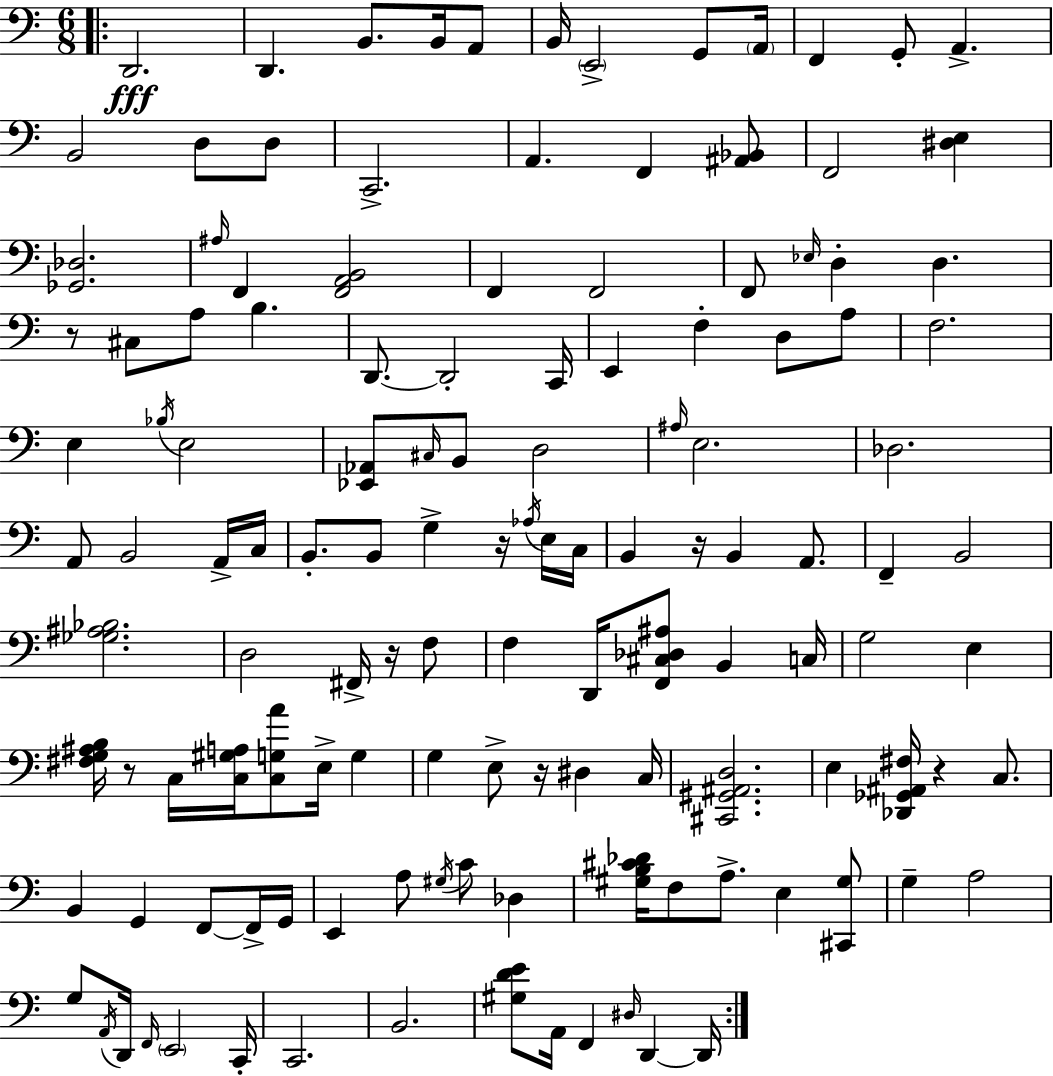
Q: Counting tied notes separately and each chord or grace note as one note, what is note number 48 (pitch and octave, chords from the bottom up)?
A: B2